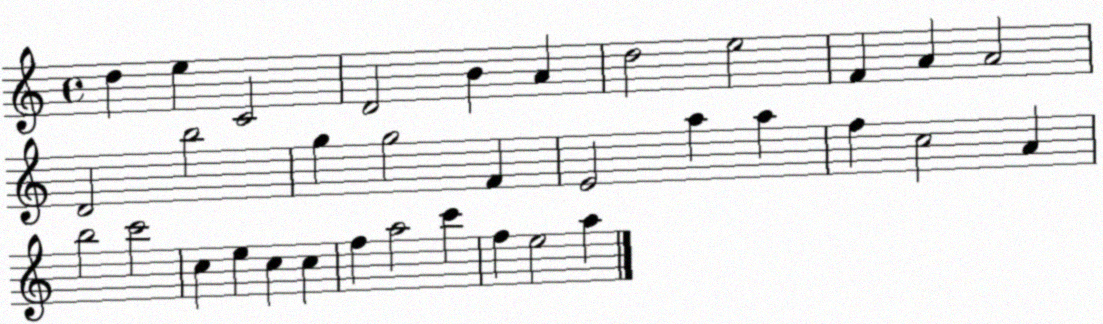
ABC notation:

X:1
T:
M:C
L:1/8
K:C
d2 e2 C4 | D4 B2 A2 | d4 e4 | F2 A2 A4 |
D4 b4 | g2 g4 F2 | E4 a2 a2 | f2 c4 A2 |
b4 c'4 | c2 e2 c2 c2 | f2 a4 c'2 | f2 e4 a2 |]